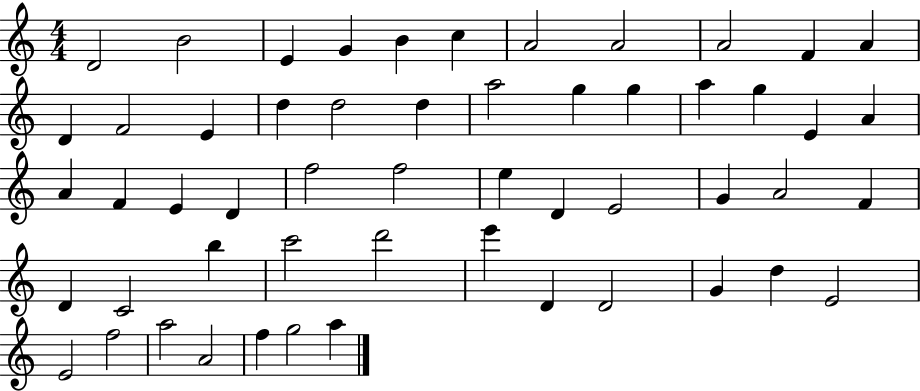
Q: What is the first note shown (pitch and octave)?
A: D4